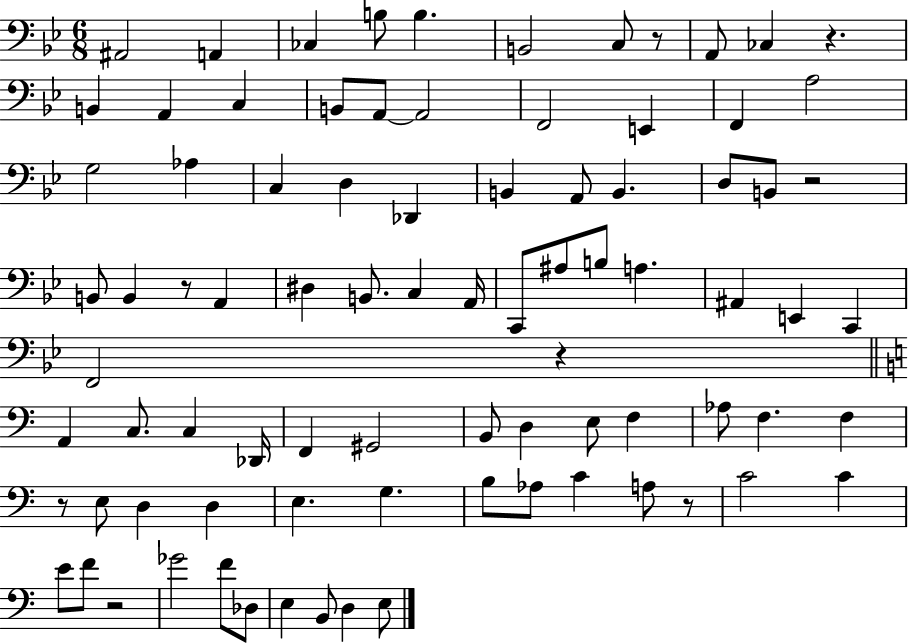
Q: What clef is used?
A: bass